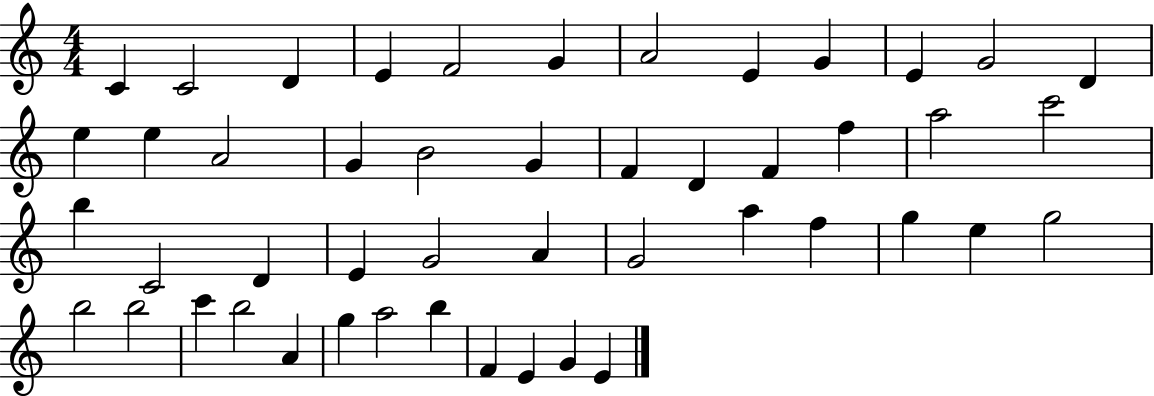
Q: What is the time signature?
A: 4/4